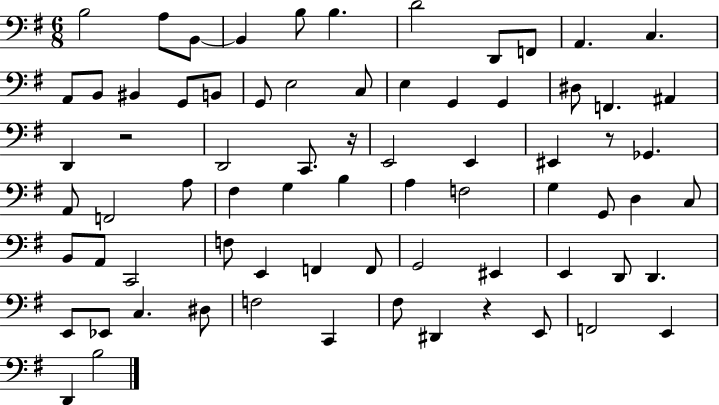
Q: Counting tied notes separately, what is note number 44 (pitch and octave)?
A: C3